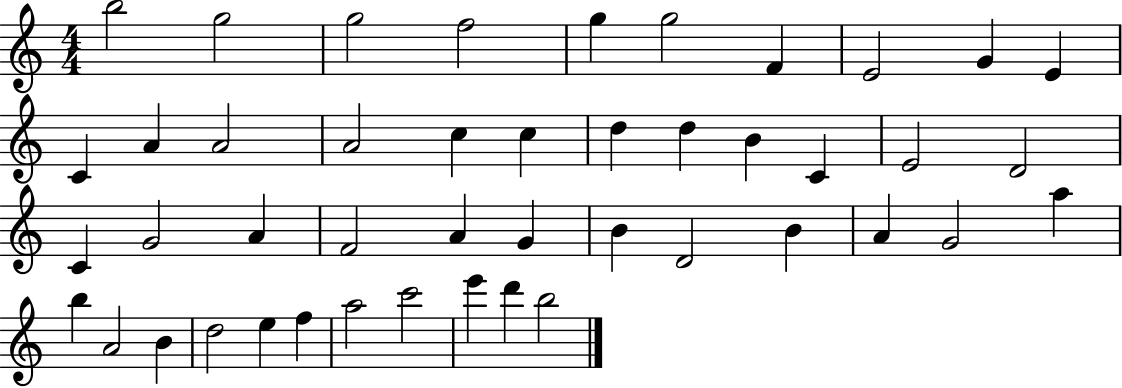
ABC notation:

X:1
T:
M:4/4
L:1/8
K:C
b4 g4 | g4 f4 | g2 g4 F2 | E4 G2 E2 |
C2 A2 A4 | A4 c2 c2 | d2 d2 B2 C2 | E4 D4 |
C2 G4 A2 | F4 A2 G2 | B2 D4 B2 | A2 G4 a2 |
b2 A4 B2 | d4 e2 f2 | a4 c'4 | e'2 d'2 b4 |]